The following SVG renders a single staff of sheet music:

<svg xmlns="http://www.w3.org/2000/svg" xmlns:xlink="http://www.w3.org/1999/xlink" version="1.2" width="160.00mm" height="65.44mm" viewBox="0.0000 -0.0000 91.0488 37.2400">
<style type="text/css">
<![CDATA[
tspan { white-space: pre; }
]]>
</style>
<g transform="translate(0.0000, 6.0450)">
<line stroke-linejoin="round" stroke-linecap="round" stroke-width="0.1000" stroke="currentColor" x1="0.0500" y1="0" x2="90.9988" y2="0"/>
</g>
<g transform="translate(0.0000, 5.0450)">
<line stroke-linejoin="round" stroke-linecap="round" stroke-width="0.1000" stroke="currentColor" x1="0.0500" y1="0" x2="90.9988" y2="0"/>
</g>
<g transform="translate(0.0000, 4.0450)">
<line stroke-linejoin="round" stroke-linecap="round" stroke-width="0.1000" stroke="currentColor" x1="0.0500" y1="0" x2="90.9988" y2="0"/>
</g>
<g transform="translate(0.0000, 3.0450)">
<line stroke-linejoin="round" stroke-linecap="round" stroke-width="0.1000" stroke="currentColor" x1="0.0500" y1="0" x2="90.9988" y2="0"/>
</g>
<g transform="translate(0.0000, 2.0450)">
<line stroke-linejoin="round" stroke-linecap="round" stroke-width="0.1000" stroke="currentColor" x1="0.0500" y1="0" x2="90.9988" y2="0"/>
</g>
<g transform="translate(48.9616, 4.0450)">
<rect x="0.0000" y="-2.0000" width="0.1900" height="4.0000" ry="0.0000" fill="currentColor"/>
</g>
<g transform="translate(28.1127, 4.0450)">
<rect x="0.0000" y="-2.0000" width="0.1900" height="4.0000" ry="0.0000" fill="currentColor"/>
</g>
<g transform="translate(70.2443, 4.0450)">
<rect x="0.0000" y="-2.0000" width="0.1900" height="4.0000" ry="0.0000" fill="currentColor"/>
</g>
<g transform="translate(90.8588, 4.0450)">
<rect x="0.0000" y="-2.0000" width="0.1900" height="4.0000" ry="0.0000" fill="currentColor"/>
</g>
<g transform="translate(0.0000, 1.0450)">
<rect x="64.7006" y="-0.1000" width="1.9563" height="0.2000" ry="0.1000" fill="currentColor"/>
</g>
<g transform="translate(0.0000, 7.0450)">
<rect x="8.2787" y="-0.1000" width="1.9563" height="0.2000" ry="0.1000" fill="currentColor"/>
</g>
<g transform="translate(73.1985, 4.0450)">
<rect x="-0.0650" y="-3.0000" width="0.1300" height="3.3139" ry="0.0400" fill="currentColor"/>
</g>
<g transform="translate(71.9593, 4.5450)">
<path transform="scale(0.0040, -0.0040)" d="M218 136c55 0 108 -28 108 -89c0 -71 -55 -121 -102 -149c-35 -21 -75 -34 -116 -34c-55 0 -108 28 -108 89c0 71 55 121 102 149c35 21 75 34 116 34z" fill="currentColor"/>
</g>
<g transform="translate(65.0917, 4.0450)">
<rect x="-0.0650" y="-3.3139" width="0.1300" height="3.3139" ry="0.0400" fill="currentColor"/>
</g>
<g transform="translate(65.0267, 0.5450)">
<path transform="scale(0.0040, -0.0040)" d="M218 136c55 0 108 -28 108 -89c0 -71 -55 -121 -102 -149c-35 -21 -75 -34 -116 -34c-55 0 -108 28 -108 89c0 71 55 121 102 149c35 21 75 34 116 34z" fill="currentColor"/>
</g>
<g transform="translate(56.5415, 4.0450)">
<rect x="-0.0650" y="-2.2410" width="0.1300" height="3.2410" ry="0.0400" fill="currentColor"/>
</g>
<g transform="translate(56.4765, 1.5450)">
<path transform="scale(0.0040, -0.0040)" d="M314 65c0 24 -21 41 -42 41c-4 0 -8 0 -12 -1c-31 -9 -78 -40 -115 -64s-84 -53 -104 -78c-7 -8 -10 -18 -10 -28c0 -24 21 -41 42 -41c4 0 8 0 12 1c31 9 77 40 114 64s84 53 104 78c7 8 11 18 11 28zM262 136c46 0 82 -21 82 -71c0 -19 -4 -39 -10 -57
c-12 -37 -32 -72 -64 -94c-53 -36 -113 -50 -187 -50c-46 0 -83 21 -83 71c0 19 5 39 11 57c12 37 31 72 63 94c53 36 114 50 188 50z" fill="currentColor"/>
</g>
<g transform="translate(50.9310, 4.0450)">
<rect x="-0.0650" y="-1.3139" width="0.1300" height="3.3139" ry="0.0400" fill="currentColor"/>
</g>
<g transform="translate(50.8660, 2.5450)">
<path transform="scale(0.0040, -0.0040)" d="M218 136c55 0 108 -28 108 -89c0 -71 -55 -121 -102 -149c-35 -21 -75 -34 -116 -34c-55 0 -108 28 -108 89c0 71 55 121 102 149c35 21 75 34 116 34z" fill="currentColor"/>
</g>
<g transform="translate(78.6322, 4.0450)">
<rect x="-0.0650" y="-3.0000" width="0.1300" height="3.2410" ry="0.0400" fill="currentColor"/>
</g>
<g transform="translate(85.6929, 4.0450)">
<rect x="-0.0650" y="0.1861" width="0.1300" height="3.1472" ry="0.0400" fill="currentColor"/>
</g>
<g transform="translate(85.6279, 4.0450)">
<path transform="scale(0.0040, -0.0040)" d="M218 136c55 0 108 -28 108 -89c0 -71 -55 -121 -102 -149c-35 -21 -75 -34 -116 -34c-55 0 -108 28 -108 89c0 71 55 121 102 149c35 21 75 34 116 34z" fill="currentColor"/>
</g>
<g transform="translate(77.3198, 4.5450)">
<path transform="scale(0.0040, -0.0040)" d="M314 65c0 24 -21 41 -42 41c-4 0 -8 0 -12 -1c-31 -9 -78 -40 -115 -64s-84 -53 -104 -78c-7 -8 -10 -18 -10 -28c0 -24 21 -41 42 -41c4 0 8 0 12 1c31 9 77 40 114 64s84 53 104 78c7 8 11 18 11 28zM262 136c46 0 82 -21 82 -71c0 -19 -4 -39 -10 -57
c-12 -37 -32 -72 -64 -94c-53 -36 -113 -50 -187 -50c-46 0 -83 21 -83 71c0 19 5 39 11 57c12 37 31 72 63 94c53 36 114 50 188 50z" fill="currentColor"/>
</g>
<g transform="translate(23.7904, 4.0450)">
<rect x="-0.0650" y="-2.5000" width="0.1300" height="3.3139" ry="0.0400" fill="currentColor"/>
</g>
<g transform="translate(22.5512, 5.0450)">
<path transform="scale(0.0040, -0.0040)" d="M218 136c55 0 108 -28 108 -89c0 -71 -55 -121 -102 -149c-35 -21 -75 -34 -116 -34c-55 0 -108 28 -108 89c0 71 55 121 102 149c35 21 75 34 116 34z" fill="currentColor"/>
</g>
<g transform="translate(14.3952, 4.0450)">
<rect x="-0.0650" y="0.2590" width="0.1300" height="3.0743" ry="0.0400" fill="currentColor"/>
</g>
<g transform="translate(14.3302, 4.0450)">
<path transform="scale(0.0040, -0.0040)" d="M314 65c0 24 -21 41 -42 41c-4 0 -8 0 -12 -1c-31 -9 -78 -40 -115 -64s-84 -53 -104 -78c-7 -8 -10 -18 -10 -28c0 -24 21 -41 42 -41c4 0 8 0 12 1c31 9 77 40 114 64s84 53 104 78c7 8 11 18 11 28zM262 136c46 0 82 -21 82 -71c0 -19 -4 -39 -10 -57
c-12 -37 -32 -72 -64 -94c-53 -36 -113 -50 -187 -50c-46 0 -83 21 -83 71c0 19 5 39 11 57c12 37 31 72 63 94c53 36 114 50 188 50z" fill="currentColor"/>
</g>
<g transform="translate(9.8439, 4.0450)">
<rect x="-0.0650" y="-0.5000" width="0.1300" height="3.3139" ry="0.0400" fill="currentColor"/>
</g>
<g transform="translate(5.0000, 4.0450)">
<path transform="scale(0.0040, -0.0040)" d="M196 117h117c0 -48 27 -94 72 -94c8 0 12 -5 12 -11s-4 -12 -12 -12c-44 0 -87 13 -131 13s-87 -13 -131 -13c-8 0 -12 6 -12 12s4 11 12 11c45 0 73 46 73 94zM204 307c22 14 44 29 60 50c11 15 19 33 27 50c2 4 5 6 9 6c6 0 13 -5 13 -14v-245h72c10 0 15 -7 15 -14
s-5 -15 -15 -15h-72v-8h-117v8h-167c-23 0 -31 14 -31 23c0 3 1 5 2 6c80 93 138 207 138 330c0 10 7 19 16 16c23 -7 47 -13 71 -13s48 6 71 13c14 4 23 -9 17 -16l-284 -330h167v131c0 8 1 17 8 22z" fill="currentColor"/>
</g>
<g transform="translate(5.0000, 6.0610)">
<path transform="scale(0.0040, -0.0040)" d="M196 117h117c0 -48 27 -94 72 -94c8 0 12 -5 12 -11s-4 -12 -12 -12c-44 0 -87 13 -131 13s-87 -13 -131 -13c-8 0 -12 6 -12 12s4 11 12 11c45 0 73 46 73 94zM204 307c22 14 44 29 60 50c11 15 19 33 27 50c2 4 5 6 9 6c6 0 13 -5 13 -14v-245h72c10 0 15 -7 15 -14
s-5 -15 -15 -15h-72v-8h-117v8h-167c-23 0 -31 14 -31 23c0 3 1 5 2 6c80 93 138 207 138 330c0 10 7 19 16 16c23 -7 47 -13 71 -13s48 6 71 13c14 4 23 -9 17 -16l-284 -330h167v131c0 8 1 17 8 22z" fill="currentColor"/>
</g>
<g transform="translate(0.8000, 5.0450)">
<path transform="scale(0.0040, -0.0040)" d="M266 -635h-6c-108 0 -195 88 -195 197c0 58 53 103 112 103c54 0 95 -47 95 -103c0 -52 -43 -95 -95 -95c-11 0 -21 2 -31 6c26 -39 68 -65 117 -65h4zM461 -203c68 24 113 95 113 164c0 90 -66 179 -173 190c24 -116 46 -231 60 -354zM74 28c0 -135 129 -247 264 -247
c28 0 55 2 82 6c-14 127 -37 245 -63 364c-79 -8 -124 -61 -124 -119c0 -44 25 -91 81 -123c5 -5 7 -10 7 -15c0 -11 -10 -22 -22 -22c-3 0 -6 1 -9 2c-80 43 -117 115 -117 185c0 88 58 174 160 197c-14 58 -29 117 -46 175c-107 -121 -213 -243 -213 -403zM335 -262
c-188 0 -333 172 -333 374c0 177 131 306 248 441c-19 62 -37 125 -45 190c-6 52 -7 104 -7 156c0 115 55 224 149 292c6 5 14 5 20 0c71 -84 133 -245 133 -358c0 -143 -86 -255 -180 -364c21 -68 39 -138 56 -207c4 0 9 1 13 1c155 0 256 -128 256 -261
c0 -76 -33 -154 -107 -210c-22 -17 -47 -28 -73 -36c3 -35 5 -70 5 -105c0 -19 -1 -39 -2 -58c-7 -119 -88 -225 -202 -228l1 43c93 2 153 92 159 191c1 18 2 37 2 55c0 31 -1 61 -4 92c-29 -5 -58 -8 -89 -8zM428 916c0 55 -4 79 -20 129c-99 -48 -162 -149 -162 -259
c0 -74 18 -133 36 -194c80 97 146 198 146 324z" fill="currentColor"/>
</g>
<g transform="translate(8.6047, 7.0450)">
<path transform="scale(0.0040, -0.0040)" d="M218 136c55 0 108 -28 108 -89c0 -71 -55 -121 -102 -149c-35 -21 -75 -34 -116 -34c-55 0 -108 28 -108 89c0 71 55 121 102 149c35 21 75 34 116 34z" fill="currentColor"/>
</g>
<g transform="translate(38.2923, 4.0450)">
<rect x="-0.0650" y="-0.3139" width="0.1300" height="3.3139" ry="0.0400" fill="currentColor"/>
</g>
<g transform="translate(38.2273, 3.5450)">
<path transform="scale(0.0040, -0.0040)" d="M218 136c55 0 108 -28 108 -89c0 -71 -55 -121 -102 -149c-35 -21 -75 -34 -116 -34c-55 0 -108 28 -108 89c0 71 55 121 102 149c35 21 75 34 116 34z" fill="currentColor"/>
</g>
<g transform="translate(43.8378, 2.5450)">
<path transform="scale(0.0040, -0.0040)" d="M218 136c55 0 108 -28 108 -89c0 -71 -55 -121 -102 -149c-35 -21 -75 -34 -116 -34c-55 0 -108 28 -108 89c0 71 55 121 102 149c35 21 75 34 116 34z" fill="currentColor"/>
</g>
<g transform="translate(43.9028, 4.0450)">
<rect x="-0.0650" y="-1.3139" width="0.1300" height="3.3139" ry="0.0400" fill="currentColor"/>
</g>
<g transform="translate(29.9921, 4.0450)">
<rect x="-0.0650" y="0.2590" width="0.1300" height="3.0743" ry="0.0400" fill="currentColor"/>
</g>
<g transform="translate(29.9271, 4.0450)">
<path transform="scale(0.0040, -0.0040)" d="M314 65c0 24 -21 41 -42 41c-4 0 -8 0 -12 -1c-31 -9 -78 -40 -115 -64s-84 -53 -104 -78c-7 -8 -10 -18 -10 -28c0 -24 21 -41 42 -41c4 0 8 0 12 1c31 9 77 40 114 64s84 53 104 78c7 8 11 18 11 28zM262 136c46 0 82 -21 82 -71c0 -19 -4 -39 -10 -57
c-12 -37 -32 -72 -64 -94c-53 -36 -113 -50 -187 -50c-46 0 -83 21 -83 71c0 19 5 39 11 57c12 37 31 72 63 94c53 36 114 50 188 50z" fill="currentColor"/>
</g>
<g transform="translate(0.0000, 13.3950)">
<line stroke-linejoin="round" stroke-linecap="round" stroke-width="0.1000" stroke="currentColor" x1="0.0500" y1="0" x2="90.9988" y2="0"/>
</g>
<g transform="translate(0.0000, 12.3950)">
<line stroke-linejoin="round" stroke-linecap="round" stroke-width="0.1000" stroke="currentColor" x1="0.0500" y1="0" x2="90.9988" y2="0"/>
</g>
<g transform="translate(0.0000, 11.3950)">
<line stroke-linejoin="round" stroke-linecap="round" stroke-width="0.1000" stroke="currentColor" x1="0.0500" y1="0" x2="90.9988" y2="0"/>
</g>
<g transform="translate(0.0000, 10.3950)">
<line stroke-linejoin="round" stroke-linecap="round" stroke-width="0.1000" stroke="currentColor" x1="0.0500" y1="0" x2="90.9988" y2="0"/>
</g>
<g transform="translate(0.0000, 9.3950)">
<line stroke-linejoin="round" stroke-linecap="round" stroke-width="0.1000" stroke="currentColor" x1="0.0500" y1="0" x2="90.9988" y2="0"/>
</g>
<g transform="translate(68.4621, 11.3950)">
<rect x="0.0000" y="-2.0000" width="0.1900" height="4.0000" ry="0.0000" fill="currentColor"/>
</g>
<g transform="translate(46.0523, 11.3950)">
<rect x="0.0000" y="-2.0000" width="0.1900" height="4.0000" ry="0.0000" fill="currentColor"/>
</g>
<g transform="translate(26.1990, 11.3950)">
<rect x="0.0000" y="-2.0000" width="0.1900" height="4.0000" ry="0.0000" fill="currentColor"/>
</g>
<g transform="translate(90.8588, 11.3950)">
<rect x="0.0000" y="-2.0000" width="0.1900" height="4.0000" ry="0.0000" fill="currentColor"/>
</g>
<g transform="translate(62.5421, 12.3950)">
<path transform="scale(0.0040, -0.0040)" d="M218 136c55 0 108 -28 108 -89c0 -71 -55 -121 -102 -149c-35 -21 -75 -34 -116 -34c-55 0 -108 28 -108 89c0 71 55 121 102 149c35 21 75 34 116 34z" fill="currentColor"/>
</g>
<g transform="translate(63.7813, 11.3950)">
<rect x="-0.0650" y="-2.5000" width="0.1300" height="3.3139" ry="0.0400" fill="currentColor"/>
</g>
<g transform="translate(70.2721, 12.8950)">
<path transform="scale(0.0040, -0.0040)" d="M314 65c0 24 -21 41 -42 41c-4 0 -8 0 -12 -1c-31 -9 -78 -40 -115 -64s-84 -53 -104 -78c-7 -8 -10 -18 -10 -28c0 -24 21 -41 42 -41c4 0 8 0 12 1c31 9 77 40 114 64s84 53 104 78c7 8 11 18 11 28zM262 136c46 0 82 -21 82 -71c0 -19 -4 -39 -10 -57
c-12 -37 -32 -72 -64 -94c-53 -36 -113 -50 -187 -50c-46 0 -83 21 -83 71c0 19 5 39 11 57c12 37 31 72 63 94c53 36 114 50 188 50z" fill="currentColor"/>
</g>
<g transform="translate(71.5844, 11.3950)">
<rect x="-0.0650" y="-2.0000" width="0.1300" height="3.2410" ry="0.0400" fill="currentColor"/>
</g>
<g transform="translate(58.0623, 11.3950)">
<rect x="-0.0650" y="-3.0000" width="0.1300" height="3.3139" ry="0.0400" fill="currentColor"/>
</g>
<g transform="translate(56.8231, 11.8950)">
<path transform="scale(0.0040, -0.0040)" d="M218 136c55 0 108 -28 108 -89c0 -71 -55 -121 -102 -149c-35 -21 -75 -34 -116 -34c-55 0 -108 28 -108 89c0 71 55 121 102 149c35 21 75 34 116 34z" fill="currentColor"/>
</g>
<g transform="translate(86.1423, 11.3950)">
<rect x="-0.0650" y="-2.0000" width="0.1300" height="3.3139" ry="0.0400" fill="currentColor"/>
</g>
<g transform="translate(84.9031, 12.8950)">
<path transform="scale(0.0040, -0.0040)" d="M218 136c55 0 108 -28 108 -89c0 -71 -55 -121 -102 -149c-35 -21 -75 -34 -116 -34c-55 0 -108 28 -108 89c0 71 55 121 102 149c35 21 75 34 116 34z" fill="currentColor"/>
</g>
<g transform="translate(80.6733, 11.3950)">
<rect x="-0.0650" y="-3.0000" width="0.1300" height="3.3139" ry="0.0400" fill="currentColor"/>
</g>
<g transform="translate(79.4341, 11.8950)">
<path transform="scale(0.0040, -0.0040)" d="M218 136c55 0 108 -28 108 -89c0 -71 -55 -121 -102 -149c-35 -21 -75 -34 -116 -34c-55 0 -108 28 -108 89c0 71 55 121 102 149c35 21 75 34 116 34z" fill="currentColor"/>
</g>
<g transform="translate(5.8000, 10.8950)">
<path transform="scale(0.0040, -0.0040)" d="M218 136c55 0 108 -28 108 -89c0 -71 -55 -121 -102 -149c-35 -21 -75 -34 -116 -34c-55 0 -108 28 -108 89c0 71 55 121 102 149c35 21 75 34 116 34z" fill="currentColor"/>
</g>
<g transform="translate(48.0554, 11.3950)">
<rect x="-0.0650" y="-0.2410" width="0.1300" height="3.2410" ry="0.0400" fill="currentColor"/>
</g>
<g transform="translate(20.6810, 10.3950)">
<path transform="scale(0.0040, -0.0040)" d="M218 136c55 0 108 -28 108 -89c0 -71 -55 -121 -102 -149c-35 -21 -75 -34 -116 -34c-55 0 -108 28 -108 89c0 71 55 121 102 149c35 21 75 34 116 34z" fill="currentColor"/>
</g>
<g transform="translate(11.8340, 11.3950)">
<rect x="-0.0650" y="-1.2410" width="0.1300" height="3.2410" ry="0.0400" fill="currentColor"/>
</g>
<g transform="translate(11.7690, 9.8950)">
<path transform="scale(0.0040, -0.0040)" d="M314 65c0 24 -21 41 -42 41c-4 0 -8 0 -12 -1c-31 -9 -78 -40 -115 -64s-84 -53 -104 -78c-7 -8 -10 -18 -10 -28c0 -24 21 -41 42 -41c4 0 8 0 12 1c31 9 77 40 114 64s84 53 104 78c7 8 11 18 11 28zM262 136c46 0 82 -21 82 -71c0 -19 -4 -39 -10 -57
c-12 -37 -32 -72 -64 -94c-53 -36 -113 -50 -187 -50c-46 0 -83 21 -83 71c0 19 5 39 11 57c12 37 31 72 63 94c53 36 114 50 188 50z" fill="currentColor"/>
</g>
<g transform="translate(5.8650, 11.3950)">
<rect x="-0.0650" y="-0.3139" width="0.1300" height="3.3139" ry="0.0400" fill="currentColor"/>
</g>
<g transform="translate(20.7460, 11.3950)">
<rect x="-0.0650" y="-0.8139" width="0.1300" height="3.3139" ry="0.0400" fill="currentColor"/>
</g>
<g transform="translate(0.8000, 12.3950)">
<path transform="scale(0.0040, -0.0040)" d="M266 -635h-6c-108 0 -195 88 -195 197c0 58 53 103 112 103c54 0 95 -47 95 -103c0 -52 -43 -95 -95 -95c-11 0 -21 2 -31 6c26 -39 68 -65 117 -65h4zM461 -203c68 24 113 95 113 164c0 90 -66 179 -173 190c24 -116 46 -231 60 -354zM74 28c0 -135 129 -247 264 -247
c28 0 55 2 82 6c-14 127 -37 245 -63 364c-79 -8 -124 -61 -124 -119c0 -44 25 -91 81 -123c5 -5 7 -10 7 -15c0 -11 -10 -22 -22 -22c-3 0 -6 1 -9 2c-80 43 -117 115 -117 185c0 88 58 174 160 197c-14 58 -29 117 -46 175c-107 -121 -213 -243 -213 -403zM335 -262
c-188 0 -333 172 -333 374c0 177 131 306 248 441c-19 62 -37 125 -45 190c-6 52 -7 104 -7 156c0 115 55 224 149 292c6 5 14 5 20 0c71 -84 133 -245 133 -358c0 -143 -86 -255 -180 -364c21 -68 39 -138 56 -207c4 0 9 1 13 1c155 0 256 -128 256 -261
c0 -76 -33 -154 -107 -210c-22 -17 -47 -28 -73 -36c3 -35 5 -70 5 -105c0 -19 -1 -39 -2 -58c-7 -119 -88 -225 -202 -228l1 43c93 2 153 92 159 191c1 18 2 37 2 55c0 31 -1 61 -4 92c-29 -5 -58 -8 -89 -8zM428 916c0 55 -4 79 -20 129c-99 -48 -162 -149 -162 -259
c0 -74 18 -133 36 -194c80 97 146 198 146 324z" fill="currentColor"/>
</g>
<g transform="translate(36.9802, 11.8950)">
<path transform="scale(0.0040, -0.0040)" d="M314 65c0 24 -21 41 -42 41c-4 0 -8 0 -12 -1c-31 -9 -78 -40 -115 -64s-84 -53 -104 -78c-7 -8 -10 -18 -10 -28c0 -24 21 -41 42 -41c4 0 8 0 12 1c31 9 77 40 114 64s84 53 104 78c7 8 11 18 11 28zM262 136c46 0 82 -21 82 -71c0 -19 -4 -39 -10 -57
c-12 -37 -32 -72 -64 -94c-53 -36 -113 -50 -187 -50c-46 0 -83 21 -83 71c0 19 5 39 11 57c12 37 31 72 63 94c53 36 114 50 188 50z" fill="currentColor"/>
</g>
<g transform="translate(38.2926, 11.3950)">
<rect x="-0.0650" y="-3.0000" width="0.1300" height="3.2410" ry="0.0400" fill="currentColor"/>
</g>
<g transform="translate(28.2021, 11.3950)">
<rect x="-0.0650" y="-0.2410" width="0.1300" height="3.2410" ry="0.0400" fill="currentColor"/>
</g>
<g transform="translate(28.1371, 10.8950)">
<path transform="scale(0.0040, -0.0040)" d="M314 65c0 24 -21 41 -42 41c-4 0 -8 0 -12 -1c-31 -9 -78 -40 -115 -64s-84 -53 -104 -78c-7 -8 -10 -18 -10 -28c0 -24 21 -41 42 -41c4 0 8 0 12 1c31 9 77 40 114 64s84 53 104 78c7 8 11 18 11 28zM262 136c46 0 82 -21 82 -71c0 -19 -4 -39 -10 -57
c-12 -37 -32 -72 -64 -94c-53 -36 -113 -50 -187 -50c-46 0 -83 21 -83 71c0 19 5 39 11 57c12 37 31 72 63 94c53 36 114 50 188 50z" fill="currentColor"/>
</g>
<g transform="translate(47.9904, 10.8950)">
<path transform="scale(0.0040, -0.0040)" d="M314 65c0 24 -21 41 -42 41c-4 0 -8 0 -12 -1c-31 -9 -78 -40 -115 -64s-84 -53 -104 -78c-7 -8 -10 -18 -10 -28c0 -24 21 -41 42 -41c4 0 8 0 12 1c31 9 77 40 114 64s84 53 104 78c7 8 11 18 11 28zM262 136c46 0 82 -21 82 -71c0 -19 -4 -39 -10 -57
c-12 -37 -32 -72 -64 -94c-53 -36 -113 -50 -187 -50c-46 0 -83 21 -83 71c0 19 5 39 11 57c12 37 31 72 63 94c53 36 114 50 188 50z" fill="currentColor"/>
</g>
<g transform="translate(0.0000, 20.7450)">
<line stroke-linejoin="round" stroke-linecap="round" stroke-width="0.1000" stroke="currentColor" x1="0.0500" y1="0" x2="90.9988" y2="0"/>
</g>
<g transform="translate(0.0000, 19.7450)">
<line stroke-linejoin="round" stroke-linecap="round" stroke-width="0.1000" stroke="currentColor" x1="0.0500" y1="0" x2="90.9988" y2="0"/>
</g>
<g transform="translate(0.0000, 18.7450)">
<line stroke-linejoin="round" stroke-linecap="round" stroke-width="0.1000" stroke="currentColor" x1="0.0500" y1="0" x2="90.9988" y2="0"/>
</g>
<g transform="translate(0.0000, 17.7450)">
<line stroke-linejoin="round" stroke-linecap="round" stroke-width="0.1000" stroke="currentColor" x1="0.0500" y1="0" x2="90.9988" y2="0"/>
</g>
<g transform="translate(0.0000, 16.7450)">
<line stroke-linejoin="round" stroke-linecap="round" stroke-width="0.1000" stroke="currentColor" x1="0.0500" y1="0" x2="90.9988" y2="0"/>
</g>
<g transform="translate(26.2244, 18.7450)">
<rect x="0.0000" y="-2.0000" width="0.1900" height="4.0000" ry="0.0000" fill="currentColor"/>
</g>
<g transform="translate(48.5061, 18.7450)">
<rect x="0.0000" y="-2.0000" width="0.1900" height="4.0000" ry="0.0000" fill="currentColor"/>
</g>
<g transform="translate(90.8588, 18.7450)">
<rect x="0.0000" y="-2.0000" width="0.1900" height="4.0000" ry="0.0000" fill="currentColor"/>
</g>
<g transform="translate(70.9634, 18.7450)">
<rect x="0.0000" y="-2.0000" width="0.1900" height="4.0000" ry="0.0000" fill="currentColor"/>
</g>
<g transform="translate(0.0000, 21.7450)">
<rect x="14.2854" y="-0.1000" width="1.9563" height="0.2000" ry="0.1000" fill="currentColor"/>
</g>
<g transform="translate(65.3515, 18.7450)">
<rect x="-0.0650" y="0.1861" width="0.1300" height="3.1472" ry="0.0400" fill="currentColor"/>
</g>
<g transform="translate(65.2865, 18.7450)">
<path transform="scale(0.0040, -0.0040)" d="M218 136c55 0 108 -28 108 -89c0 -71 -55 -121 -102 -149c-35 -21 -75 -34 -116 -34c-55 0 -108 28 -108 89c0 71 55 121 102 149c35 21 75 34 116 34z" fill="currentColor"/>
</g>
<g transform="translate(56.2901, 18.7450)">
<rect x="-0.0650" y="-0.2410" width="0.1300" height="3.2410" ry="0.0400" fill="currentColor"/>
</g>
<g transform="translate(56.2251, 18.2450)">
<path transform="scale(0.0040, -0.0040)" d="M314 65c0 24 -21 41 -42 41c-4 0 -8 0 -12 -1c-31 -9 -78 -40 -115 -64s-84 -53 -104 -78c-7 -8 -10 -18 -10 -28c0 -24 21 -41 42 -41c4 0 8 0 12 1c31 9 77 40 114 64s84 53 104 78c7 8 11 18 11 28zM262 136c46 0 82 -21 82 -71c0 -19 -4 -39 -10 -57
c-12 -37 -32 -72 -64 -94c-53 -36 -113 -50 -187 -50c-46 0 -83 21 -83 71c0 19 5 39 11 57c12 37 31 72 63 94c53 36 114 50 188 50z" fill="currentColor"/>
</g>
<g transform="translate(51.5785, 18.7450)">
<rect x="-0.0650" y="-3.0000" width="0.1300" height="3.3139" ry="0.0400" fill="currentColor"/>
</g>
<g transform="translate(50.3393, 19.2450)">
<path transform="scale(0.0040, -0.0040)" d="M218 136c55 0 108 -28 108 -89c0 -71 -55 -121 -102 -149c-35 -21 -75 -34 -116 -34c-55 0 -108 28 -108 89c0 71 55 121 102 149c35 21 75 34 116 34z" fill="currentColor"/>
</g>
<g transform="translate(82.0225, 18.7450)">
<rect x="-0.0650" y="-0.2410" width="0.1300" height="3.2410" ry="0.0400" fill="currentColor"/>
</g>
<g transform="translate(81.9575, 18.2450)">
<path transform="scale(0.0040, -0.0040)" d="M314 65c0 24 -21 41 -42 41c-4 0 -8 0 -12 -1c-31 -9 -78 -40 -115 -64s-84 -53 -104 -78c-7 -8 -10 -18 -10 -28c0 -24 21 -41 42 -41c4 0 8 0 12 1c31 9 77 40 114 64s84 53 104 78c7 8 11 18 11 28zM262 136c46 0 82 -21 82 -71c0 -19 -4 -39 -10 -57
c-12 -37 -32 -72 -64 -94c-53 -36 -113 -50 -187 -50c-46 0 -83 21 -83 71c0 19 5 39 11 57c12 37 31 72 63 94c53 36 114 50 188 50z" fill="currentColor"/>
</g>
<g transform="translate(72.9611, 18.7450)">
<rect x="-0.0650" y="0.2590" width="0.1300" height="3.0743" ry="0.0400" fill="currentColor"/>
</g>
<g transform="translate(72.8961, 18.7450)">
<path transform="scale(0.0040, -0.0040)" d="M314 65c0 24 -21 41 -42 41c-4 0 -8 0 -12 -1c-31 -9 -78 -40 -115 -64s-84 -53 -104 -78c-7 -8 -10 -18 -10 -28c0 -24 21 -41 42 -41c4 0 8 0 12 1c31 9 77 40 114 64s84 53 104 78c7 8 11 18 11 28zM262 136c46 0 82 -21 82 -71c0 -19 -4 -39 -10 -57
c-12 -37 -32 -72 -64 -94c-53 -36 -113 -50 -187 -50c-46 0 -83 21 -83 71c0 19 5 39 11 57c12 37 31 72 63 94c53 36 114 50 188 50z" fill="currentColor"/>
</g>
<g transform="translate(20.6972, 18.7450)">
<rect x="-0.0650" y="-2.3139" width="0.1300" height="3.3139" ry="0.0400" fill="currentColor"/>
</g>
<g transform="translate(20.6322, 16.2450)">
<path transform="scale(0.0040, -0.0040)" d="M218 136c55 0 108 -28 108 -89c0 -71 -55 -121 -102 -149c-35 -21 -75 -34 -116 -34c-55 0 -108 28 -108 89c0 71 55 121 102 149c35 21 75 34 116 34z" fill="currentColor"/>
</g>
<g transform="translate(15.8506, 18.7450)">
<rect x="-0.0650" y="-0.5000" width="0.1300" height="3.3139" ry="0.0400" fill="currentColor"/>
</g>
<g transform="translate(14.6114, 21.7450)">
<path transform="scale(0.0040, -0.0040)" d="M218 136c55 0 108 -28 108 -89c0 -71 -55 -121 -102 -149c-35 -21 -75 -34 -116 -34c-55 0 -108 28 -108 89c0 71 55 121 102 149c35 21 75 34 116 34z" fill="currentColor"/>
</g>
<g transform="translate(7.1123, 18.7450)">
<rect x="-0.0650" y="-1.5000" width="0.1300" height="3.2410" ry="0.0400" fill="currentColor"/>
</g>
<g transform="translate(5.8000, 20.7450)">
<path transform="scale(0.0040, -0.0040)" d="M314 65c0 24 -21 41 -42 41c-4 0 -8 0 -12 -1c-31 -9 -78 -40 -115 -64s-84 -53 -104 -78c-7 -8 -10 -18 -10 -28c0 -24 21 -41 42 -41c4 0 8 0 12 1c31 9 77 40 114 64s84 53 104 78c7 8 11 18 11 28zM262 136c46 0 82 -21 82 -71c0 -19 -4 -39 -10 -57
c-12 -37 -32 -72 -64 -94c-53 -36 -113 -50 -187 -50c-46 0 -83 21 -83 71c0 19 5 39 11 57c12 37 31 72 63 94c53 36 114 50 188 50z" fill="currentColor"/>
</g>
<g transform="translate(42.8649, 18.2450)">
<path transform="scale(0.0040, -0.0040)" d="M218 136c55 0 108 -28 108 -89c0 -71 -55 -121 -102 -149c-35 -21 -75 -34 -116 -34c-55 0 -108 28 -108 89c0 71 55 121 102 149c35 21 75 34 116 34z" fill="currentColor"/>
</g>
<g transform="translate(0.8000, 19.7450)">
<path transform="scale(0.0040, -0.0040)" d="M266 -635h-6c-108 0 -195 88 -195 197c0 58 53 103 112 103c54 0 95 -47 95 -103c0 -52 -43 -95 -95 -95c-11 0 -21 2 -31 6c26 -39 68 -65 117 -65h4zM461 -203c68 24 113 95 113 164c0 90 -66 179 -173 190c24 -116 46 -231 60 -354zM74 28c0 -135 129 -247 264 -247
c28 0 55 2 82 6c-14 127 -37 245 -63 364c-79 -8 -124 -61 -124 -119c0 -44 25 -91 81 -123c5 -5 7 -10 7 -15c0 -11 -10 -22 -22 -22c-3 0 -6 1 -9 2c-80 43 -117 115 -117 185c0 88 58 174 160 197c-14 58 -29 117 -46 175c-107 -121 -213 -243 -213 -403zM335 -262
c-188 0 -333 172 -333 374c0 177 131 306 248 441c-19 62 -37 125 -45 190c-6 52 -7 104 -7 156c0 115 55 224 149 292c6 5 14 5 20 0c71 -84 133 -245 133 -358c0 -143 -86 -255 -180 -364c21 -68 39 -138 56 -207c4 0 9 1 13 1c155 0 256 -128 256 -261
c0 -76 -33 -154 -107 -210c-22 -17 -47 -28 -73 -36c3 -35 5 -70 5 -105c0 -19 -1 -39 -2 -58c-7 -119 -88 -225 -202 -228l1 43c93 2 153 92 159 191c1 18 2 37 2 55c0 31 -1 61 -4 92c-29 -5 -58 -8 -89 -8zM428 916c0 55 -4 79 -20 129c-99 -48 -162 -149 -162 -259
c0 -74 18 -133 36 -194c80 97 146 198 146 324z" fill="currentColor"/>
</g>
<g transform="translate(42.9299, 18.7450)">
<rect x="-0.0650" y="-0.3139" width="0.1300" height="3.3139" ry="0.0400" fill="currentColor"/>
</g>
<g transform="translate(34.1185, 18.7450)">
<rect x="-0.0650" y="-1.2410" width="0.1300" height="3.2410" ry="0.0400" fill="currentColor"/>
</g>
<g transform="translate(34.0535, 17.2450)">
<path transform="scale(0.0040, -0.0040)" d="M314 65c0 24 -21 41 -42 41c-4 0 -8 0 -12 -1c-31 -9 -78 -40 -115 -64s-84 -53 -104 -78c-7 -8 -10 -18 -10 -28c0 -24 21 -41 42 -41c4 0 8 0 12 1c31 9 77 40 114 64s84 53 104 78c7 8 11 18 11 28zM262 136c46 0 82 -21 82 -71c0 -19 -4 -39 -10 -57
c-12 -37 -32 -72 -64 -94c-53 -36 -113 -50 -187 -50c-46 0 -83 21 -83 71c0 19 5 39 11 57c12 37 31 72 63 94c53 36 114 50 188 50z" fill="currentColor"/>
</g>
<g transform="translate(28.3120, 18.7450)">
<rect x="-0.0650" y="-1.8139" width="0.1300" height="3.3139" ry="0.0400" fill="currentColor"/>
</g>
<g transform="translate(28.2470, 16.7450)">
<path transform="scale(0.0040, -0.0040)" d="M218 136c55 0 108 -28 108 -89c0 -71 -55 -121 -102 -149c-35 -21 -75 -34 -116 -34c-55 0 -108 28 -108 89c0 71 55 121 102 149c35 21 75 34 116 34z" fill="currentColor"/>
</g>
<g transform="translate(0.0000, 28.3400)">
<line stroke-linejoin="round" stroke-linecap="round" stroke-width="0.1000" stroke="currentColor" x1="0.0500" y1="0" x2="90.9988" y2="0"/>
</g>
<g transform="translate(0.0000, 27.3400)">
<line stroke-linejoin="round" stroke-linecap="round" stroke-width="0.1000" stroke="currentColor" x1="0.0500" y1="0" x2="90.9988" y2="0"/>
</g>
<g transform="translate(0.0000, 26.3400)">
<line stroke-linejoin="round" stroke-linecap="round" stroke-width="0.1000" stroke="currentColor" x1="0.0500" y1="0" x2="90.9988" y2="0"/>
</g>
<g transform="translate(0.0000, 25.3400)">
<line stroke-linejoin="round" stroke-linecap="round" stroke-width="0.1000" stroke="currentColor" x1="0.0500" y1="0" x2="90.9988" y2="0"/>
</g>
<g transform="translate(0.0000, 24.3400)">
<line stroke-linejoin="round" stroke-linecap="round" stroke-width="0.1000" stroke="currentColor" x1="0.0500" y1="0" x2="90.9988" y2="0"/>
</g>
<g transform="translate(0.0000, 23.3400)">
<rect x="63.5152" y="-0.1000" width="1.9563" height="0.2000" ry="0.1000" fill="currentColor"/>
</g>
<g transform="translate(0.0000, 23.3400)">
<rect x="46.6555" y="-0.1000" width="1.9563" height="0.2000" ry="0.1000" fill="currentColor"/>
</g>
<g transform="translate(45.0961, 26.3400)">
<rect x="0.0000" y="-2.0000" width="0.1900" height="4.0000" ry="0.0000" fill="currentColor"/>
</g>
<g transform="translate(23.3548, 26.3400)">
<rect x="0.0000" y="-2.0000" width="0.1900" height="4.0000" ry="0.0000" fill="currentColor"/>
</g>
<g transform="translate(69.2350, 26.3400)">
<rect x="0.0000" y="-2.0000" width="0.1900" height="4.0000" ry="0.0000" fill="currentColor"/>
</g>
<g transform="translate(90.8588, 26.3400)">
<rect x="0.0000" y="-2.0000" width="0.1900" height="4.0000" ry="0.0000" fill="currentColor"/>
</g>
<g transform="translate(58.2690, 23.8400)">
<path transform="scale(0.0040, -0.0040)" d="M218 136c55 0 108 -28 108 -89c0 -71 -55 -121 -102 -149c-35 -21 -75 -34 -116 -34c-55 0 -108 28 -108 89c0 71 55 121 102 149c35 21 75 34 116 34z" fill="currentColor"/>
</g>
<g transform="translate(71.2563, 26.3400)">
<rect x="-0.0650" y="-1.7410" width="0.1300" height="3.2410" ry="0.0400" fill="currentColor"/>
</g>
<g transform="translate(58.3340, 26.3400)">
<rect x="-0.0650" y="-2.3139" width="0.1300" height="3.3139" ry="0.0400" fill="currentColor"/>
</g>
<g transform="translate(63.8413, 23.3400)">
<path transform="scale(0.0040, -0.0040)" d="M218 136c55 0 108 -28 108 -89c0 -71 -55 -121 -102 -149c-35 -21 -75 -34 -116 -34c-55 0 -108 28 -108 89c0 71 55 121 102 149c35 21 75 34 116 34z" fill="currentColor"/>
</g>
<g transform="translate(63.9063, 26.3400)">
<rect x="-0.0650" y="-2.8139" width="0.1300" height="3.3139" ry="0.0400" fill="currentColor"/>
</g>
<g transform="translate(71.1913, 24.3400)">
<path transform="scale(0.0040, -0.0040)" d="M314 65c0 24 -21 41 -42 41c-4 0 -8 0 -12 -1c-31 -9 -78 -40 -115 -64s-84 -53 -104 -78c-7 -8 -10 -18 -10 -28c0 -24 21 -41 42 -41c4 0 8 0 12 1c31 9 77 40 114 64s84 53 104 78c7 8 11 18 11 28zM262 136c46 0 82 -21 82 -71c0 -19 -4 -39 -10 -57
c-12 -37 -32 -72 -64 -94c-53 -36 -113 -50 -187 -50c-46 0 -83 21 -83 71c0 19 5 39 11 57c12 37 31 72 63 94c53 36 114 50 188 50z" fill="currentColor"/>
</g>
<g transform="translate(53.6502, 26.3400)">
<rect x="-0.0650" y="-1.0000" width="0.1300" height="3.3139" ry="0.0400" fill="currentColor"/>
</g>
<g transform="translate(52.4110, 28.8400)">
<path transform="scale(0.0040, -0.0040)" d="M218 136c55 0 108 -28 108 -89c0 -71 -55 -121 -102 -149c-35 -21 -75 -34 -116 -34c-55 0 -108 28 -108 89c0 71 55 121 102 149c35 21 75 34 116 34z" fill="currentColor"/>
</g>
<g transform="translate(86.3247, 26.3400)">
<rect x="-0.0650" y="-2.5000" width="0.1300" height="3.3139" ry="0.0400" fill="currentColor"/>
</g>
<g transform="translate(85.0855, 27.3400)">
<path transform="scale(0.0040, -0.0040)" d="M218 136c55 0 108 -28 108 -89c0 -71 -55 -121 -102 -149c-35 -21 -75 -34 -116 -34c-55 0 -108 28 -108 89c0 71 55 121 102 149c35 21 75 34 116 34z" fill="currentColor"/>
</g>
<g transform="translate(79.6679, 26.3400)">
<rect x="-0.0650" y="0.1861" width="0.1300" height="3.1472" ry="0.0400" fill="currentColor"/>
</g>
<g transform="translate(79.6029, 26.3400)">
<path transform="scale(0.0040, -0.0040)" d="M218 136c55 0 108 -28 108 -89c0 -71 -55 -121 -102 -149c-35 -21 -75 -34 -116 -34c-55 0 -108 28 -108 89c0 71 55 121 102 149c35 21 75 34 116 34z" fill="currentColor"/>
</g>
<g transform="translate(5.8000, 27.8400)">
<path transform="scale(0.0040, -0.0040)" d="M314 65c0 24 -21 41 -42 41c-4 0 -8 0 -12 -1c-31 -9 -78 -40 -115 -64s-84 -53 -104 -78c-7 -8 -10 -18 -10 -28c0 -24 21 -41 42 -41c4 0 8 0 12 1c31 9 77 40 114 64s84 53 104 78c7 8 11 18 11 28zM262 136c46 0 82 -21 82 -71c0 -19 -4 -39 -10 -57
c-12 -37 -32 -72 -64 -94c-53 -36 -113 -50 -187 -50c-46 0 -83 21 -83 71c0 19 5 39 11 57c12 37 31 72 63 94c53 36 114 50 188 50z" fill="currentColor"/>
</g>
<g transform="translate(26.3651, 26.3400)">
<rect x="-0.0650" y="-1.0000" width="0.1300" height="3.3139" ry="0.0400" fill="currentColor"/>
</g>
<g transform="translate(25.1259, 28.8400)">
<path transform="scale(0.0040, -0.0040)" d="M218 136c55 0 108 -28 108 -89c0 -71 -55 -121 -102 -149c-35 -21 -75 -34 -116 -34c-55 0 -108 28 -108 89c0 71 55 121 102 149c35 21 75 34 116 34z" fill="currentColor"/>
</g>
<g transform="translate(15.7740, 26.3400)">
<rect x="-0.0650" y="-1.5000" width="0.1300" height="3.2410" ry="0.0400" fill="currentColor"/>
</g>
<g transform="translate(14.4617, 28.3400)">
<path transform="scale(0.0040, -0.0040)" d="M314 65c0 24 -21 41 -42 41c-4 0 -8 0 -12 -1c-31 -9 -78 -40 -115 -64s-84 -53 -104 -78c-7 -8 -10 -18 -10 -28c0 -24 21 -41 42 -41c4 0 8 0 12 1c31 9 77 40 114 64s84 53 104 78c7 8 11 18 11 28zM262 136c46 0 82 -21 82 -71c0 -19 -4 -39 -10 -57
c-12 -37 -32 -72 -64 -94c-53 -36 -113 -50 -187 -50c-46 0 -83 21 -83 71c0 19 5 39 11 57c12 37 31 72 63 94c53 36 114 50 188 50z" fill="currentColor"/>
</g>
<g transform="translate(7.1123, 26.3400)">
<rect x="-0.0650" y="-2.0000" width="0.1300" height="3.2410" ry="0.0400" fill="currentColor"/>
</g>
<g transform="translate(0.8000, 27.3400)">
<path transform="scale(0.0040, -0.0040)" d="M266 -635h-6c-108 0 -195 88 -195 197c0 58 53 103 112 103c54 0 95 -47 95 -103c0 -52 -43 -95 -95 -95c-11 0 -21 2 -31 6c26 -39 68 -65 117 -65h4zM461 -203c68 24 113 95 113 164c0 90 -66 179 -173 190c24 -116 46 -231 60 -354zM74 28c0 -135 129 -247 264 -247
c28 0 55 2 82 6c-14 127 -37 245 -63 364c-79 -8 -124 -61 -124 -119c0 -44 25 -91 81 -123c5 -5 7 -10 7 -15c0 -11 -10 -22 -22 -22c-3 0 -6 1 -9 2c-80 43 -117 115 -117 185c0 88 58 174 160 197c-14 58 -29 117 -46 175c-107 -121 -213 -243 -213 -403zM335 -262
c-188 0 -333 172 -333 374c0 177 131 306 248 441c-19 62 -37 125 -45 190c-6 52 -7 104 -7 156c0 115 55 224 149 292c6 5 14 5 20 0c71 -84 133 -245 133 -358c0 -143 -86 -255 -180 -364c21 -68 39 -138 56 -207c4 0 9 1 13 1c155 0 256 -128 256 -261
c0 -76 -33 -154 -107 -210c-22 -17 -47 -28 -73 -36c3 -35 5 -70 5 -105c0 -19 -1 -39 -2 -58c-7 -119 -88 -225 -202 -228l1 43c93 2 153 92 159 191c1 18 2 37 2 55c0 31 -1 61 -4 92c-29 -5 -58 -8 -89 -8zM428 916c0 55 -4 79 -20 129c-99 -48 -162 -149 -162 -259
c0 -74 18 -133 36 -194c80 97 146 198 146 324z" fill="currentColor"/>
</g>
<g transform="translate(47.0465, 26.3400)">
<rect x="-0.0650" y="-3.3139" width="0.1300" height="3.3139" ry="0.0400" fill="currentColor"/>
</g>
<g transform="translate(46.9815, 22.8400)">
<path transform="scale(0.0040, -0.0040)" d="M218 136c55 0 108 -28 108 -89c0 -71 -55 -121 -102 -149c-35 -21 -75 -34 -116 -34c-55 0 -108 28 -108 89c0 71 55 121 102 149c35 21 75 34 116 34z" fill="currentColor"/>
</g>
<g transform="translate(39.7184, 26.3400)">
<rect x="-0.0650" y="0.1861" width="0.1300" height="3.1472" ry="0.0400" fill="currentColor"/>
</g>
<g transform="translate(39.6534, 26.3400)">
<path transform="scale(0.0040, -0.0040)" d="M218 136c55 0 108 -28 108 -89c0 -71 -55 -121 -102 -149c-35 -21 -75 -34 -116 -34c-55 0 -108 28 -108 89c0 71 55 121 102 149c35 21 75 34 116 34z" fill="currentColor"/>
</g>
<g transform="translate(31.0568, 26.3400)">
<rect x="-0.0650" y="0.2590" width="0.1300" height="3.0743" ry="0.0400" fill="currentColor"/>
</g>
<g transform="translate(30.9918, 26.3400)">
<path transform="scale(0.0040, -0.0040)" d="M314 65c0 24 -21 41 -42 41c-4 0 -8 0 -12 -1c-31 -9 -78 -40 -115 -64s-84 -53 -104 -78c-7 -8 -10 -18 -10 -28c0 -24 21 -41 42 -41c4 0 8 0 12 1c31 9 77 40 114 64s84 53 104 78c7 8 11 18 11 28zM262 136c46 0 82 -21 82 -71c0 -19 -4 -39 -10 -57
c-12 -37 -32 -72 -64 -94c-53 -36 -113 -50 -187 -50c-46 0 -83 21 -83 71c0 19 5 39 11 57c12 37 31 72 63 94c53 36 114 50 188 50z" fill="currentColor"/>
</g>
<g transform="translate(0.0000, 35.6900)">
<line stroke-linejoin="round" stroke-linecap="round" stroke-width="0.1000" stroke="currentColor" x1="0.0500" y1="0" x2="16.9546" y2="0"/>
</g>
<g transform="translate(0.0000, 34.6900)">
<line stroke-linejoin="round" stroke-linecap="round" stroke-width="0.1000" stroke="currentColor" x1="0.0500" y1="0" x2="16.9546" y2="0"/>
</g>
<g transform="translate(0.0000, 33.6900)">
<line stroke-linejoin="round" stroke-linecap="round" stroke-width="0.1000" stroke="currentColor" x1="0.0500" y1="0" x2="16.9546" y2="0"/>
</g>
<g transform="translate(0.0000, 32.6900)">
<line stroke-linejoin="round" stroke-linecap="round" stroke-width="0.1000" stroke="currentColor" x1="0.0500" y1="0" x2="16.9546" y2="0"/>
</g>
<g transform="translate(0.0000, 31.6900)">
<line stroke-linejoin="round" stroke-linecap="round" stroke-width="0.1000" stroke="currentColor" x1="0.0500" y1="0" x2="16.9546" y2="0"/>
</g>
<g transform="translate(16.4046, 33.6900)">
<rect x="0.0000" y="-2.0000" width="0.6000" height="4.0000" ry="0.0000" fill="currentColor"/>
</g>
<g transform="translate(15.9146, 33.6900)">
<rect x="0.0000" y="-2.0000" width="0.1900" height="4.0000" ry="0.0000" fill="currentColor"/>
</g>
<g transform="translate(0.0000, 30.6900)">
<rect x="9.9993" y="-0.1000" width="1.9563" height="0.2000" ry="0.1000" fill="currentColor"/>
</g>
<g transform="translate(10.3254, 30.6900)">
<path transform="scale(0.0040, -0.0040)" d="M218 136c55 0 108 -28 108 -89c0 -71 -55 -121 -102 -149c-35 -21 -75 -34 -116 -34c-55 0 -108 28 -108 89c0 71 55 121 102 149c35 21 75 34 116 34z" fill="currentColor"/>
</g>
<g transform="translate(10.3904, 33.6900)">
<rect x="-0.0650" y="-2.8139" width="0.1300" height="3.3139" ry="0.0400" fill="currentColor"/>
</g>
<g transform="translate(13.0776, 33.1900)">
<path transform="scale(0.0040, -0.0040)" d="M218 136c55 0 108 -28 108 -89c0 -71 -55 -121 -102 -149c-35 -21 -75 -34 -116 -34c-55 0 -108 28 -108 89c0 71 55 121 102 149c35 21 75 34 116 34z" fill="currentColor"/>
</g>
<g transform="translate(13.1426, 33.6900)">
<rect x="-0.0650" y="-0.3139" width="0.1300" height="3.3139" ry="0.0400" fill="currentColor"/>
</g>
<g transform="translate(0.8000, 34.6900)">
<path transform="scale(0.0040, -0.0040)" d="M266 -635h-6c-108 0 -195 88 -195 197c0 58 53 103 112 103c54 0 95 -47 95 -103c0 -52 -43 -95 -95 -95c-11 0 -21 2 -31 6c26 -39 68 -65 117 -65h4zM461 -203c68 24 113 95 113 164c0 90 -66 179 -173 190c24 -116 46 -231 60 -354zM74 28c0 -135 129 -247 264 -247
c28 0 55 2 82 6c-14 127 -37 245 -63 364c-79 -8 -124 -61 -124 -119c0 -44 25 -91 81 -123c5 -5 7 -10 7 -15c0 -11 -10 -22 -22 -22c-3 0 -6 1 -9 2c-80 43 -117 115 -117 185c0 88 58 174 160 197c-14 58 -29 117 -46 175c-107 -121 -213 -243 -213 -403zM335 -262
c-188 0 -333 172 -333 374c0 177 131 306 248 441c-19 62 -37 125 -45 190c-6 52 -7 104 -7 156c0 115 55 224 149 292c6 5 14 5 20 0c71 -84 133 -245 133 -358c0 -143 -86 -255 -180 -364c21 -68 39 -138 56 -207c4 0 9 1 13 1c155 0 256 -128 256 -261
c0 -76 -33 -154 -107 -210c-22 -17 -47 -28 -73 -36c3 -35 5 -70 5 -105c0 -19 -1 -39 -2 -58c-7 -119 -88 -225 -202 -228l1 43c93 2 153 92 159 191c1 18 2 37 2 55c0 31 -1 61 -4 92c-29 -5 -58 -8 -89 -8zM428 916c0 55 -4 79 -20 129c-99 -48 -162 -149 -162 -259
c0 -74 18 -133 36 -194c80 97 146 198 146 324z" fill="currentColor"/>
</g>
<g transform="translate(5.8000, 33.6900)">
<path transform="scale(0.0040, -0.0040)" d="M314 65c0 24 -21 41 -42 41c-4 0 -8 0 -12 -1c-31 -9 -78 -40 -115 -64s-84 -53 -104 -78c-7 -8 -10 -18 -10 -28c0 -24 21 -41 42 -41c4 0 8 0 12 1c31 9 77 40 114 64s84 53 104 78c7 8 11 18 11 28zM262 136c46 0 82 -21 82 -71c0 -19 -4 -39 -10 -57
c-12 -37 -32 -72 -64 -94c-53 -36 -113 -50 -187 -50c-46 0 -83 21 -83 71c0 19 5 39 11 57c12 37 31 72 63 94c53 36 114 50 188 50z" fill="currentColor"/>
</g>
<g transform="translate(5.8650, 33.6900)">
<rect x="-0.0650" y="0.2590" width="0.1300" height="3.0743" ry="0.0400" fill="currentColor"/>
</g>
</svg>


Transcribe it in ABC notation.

X:1
T:
M:4/4
L:1/8
K:C
C2 B4 G2 | B4 c2 e2 | e2 g4 b2 | A2 A4 B2 |
c2 e4 d2 | c4 A4 | c4 A2 G2 | F4 A2 F2 |
E4 C2 g2 | f2 e4 c2 | A2 c4 B2 | B4 c4 |
F4 E4 | D2 B4 B2 | b2 D2 g2 a2 | f4 B2 G2 |
B4 a2 c2 |]